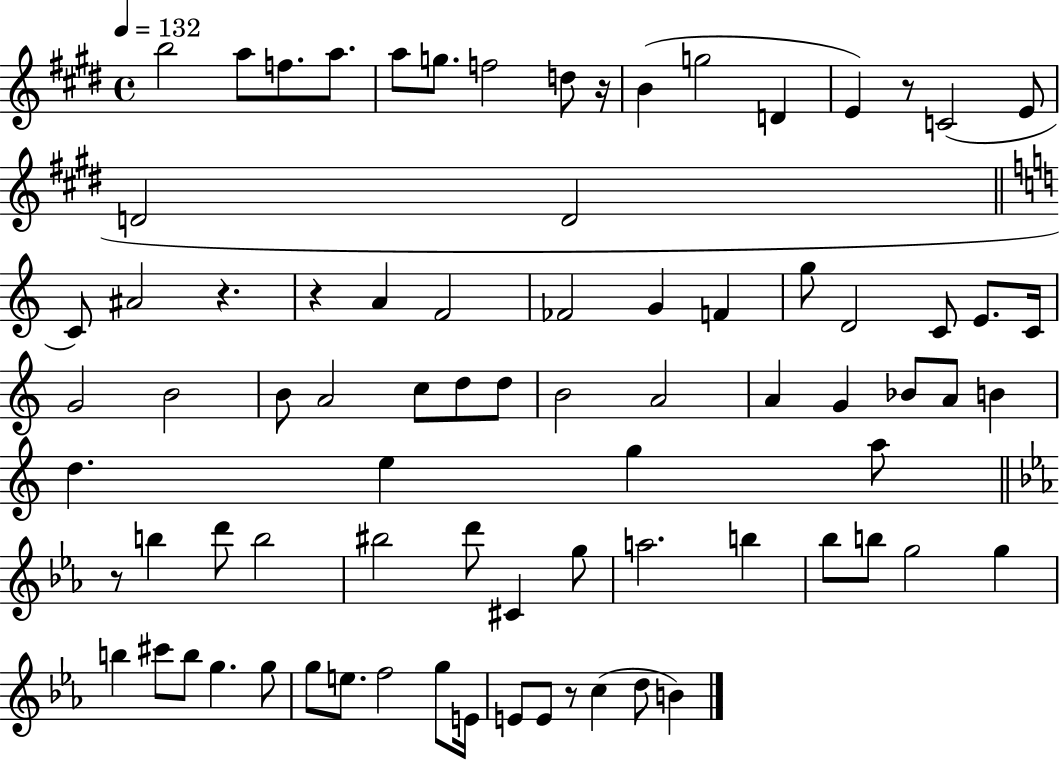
{
  \clef treble
  \time 4/4
  \defaultTimeSignature
  \key e \major
  \tempo 4 = 132
  b''2 a''8 f''8. a''8. | a''8 g''8. f''2 d''8 r16 | b'4( g''2 d'4 | e'4) r8 c'2( e'8 | \break d'2 d'2 | \bar "||" \break \key c \major c'8) ais'2 r4. | r4 a'4 f'2 | fes'2 g'4 f'4 | g''8 d'2 c'8 e'8. c'16 | \break g'2 b'2 | b'8 a'2 c''8 d''8 d''8 | b'2 a'2 | a'4 g'4 bes'8 a'8 b'4 | \break d''4. e''4 g''4 a''8 | \bar "||" \break \key ees \major r8 b''4 d'''8 b''2 | bis''2 d'''8 cis'4 g''8 | a''2. b''4 | bes''8 b''8 g''2 g''4 | \break b''4 cis'''8 b''8 g''4. g''8 | g''8 e''8. f''2 g''8 e'16 | e'8 e'8 r8 c''4( d''8 b'4) | \bar "|."
}